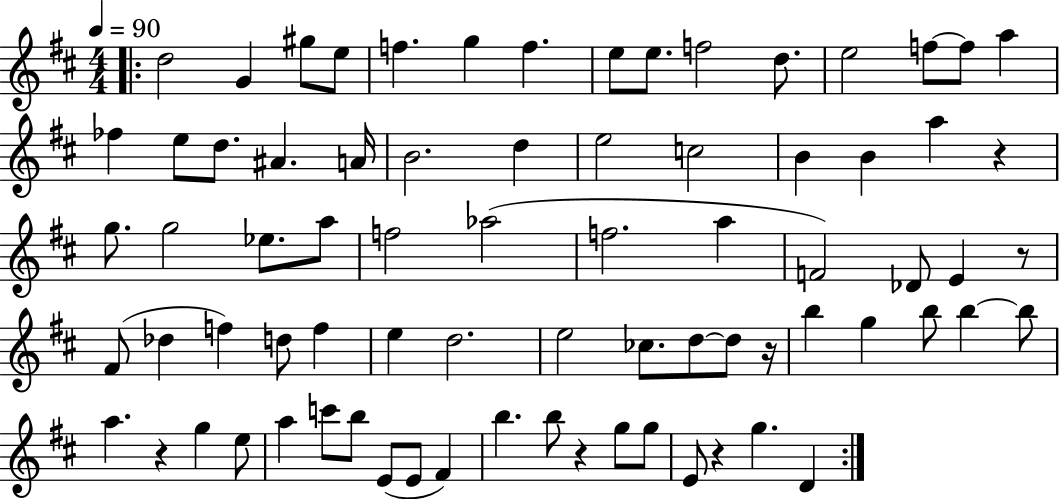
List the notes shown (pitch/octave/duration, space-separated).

D5/h G4/q G#5/e E5/e F5/q. G5/q F5/q. E5/e E5/e. F5/h D5/e. E5/h F5/e F5/e A5/q Fb5/q E5/e D5/e. A#4/q. A4/s B4/h. D5/q E5/h C5/h B4/q B4/q A5/q R/q G5/e. G5/h Eb5/e. A5/e F5/h Ab5/h F5/h. A5/q F4/h Db4/e E4/q R/e F#4/e Db5/q F5/q D5/e F5/q E5/q D5/h. E5/h Cb5/e. D5/e D5/e R/s B5/q G5/q B5/e B5/q B5/e A5/q. R/q G5/q E5/e A5/q C6/e B5/e E4/e E4/e F#4/q B5/q. B5/e R/q G5/e G5/e E4/e R/q G5/q. D4/q